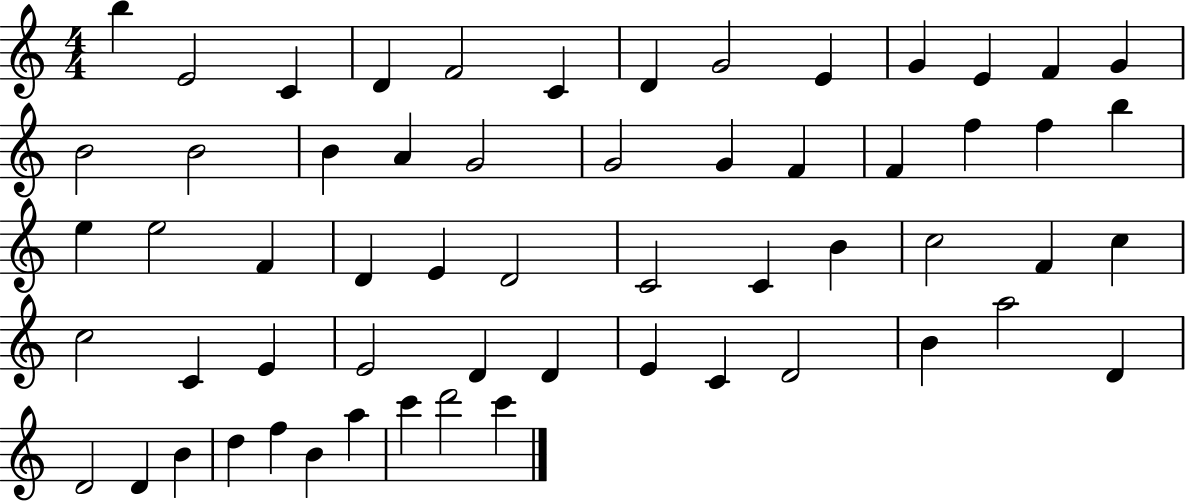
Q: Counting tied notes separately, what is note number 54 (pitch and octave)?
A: F5